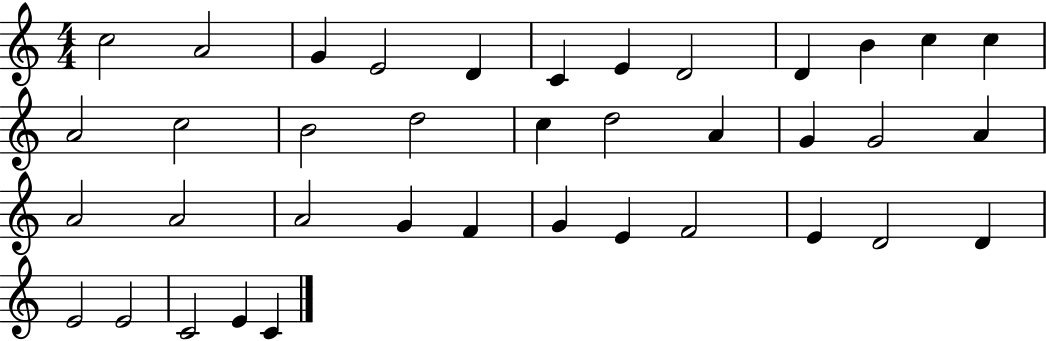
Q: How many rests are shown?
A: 0